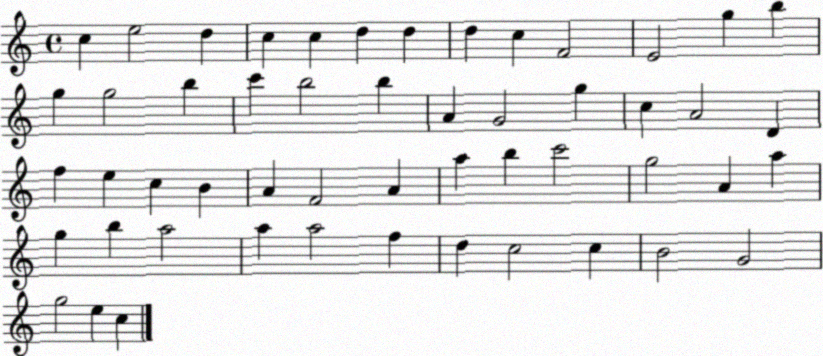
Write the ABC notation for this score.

X:1
T:
M:C
L:1/8
K:C
c2 e4 d2 | c2 c2 d2 d2 | d2 c2 F4 | E4 g2 b2 |
g2 g4 b2 | c'2 b4 b2 | A2 G4 g2 | c2 A4 D2 |
f2 e2 c2 B2 | A2 F4 A2 | a2 b2 c'4 | g4 A2 a2 |
g2 b2 a4 | a2 a4 f2 | d2 c4 c2 | B4 G4 |
g4 e2 c2 |]